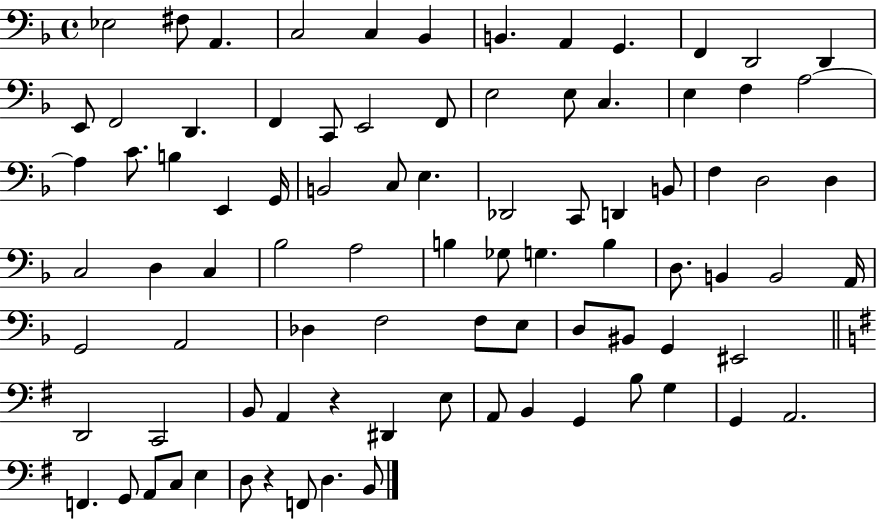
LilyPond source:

{
  \clef bass
  \time 4/4
  \defaultTimeSignature
  \key f \major
  ees2 fis8 a,4. | c2 c4 bes,4 | b,4. a,4 g,4. | f,4 d,2 d,4 | \break e,8 f,2 d,4. | f,4 c,8 e,2 f,8 | e2 e8 c4. | e4 f4 a2~ | \break a4 c'8. b4 e,4 g,16 | b,2 c8 e4. | des,2 c,8 d,4 b,8 | f4 d2 d4 | \break c2 d4 c4 | bes2 a2 | b4 ges8 g4. b4 | d8. b,4 b,2 a,16 | \break g,2 a,2 | des4 f2 f8 e8 | d8 bis,8 g,4 eis,2 | \bar "||" \break \key e \minor d,2 c,2 | b,8 a,4 r4 dis,4 e8 | a,8 b,4 g,4 b8 g4 | g,4 a,2. | \break f,4. g,8 a,8 c8 e4 | d8 r4 f,8 d4. b,8 | \bar "|."
}